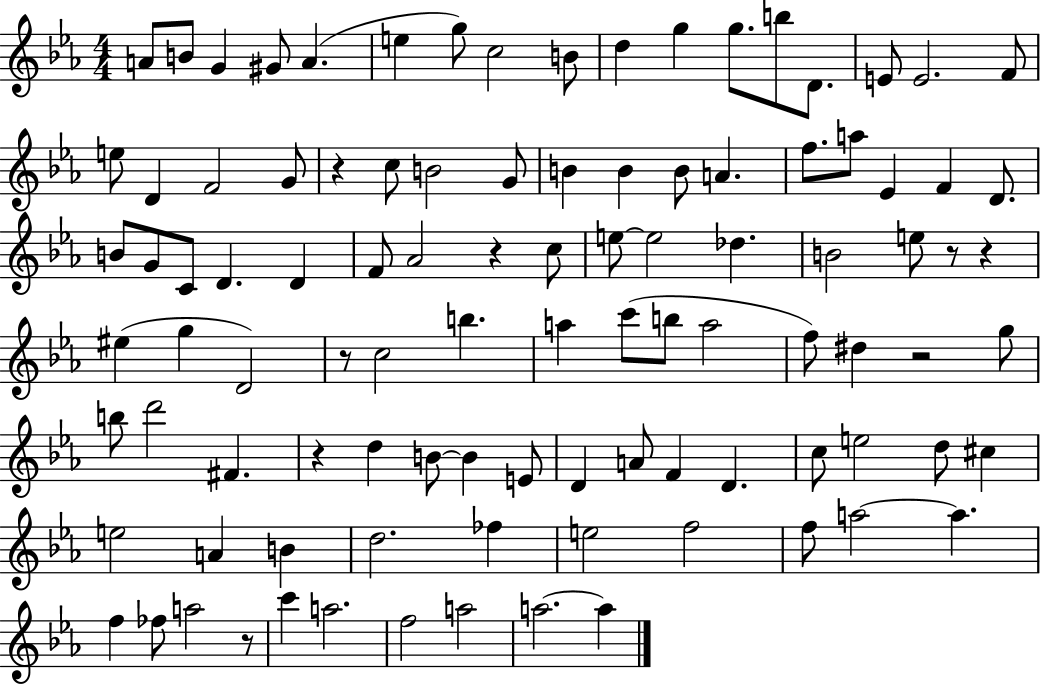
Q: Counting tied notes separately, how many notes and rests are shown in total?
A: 100